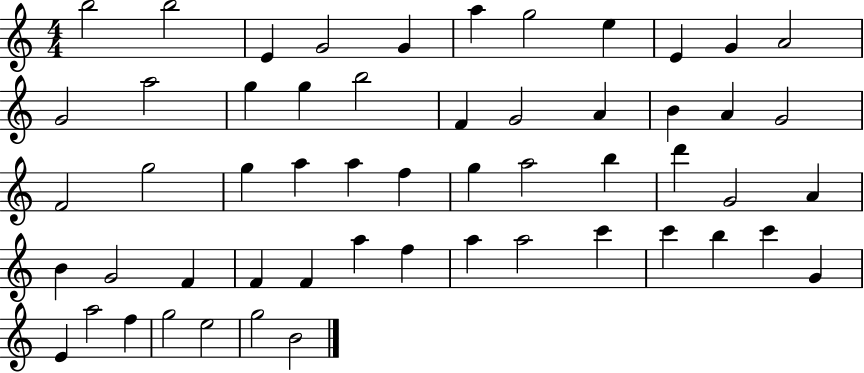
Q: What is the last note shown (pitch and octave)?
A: B4